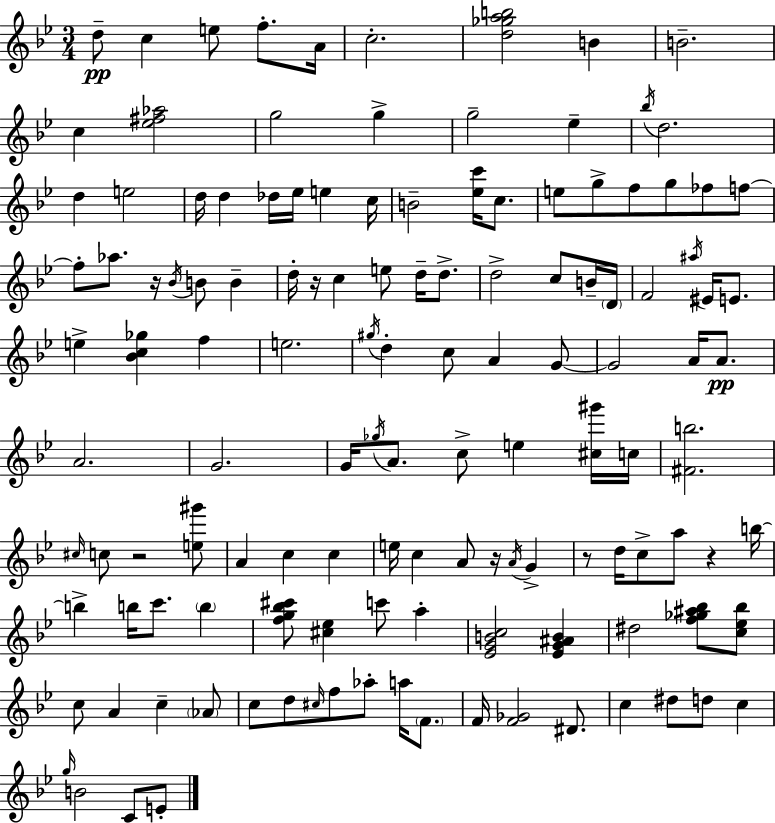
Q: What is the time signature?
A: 3/4